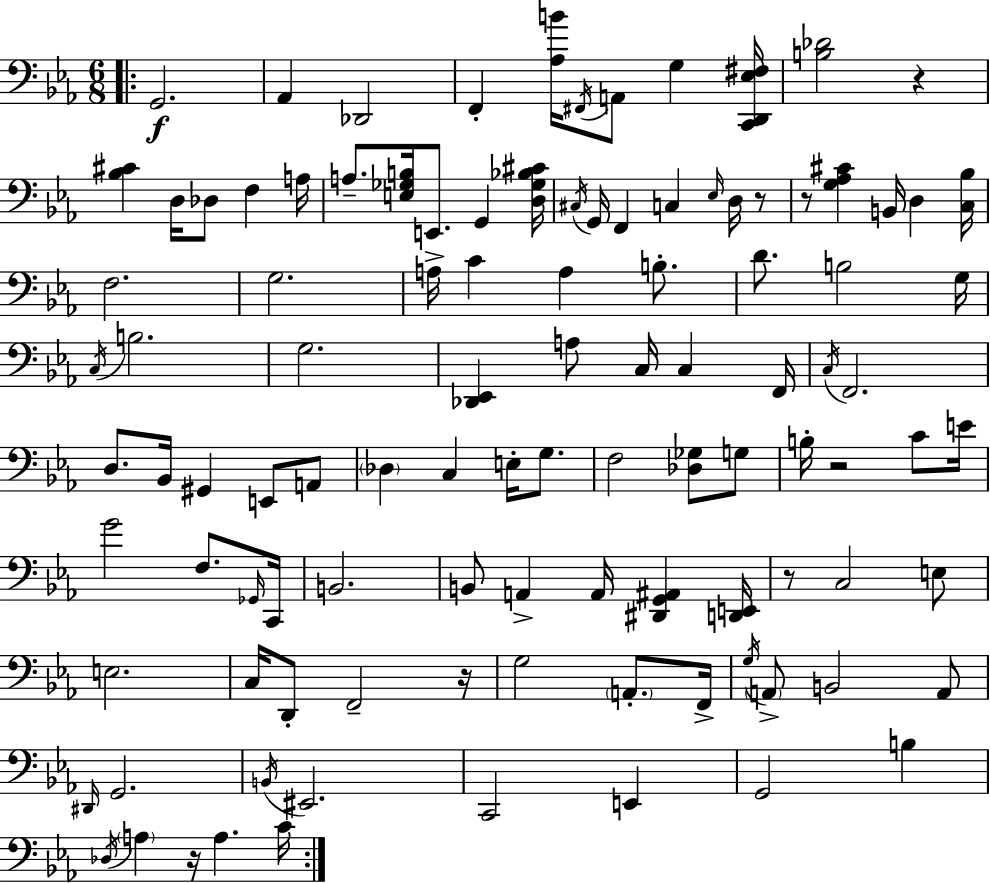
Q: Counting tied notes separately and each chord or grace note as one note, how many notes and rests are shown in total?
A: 106